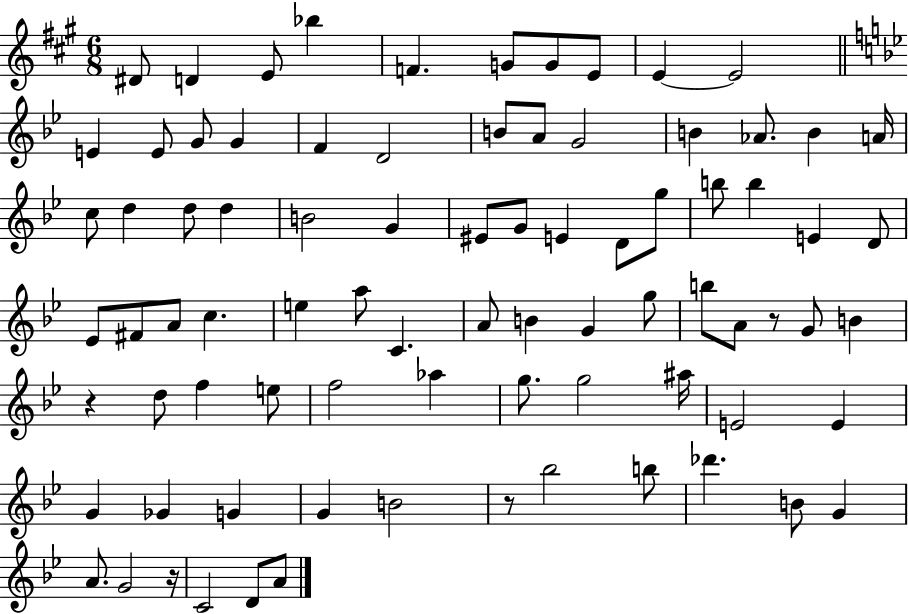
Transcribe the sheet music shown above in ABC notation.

X:1
T:
M:6/8
L:1/8
K:A
^D =D2 E _b2 | =F3 =G =G E | E2- E4 ||
K:Bb
=E2 =E G G2 | F2 D4 | =B A G4 | =B2 _A3/2 =B2 =A/2 |
c d2 d d2 | =B4 G2 | ^E G =E2 D g | =b =b2 =E2 D |
E ^F A c3 | =e2 a C3 | A =B2 G2 g | =b A z G =B2 |
z2 d f2 =e | f4 _a2 | g3/2 g4 ^a/2 | =E4 =E2 |
G2 _G2 =G2 | G2 =B4 | z b4 =b | _d'3 =B G2 |
A3/2 G4 z/2 | C4 D A |]